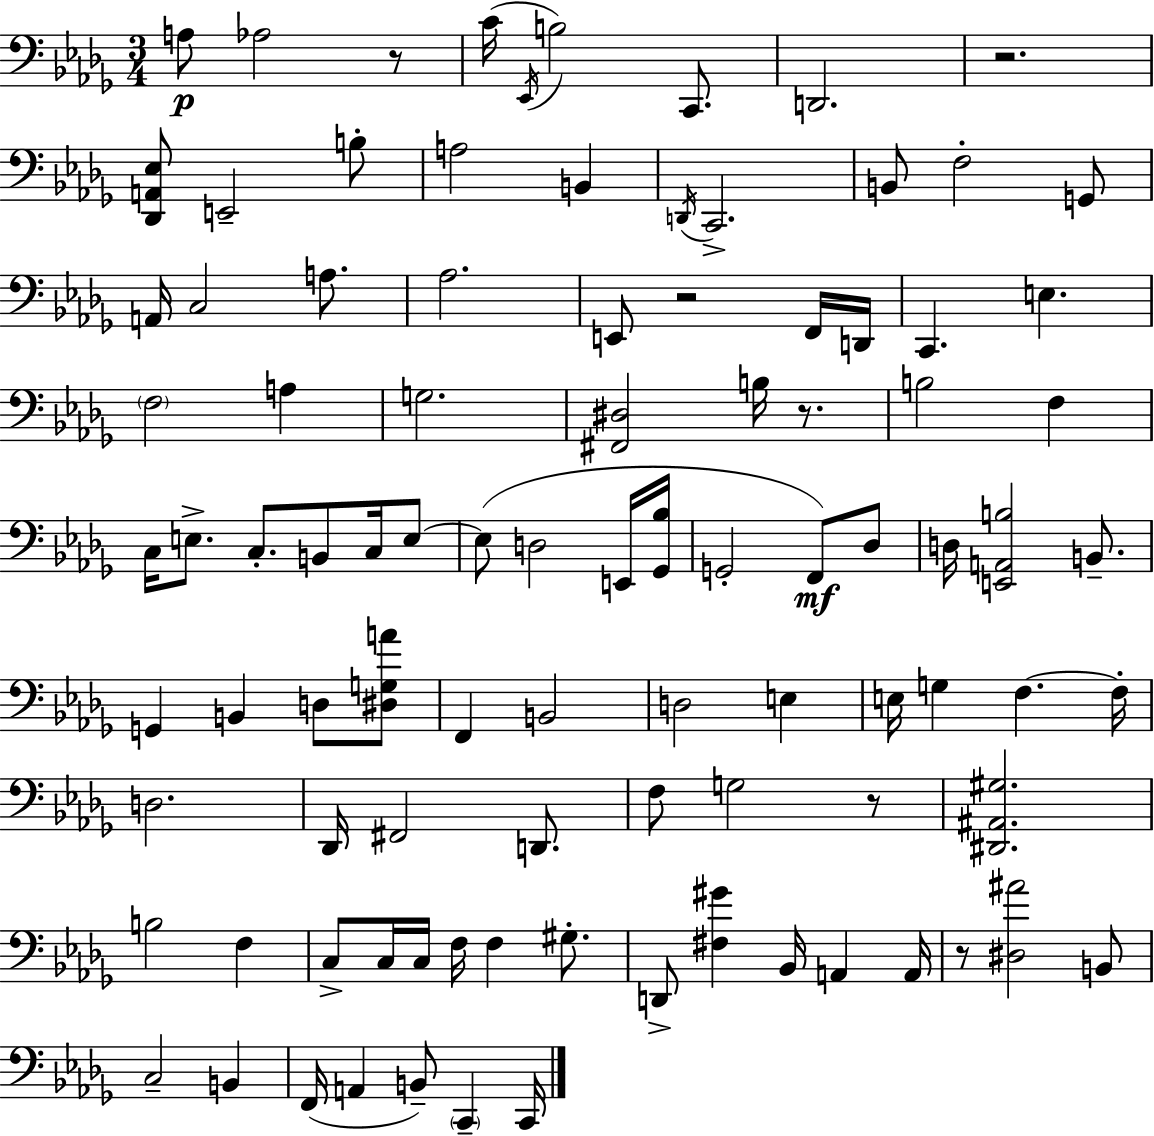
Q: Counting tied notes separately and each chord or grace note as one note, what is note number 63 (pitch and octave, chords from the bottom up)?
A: Db2